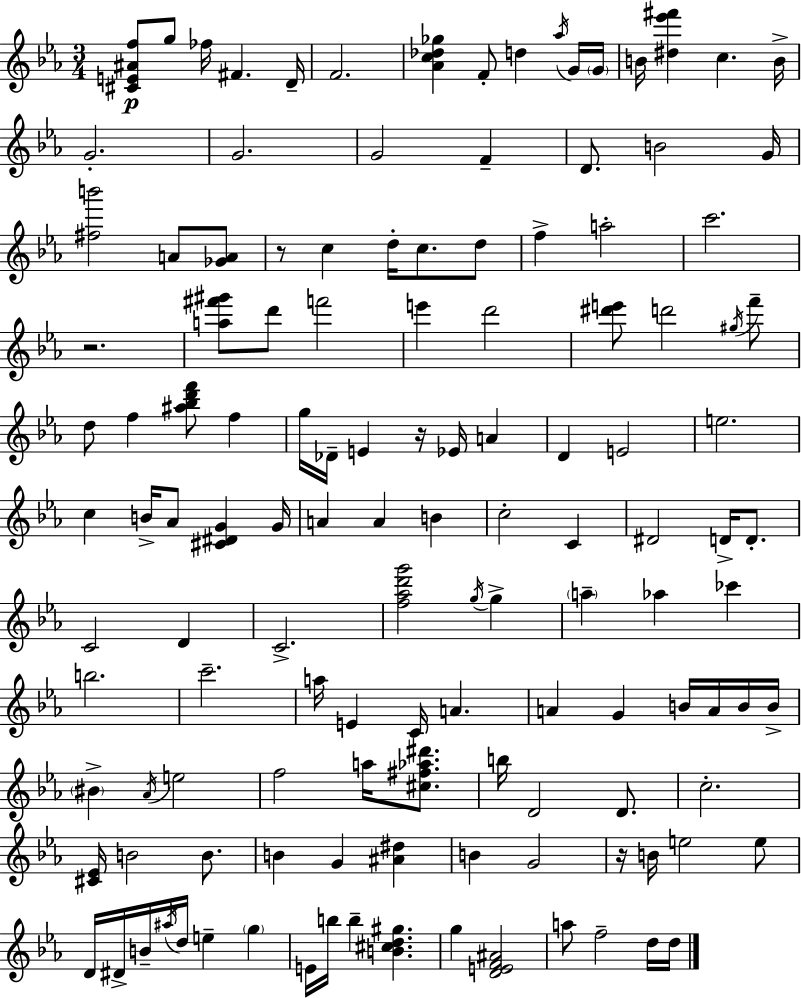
{
  \clef treble
  \numericTimeSignature
  \time 3/4
  \key ees \major
  <cis' e' ais' f''>8\p g''8 fes''16 fis'4. d'16-- | f'2. | <aes' c'' des'' ges''>4 f'8-. d''4 \acciaccatura { aes''16 } g'16 \parenthesize g'16 | b'16 <dis'' ees''' fis'''>4 c''4. b'16-> | \break g'2.-. | g'2. | g'2 f'4-- | d'8. b'2 g'16 | \break <fis'' b'''>2 a'8 <ges' a'>8 | r8 c''4 d''16-. c''8. d''8 | f''4-> a''2-. | c'''2. | \break r2. | <a'' fis''' gis'''>8 d'''8 f'''2 | e'''4 d'''2 | <dis''' e'''>8 d'''2 \acciaccatura { gis''16 } f'''8-- | \break d''8 f''4 <ais'' bes'' d''' f'''>8 f''4 | g''16 des'16-- e'4 r16 ees'16 a'4 | d'4 e'2 | e''2. | \break c''4 b'16-> aes'8 <cis' dis' g'>4 g'16 | a'4 a'4 b'4 | c''2-. c'4 | dis'2 d'16-> d'8.-. | \break c'2 d'4 | c'2.-> | <f'' aes'' d''' g'''>2 \acciaccatura { g''16 } g''4-> | \parenthesize a''4-- aes''4 ces'''4 | \break b''2. | c'''2.-- | a''16 e'4 c'16 a'4. | a'4 g'4 b'16 a'16 b'16 b'16-> | \break \parenthesize bis'4-> \acciaccatura { aes'16 } e''2 | f''2 a''16 <cis'' fis'' aes'' dis'''>8. | b''16 d'2 d'8. | c''2.-. | \break <cis' ees'>16 b'2 b'8. | b'4 g'4 <ais' dis''>4 | b'4 g'2 | r16 b'16 e''2 e''8 | \break d'16 dis'16-> b'16-- \acciaccatura { ais''16 } d''16 e''4-- \parenthesize g''4 | e'16 b''16 b''4-- <b' cis'' d'' gis''>4. | g''4 <d' e' f' ais'>2 | a''8 f''2-- d''16 d''16 | \break \bar "|."
}